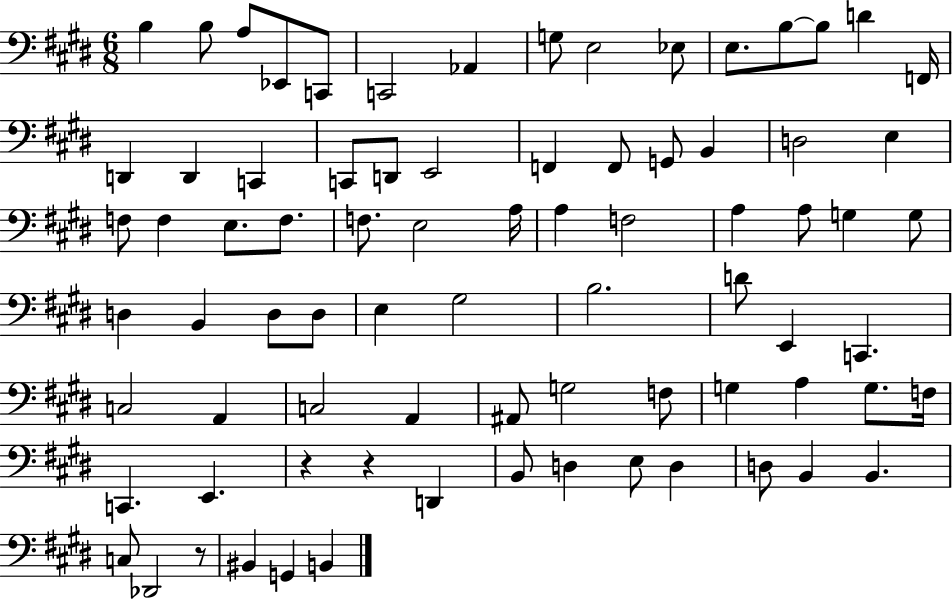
X:1
T:
M:6/8
L:1/8
K:E clef=bass
B,2 B, A, _E,, =C,, | =C,,4 _A,,2 | =G, E,4 _E, | E,3/2 B,- B, =D2 =F,,/2 |
=D,,2 =D,,2 =C,,2 | =C,, =D,, E,,4 | =F,,2 =F,, =G,, B,,2 | =D,4 E,2 |
=F, =F,2 E,3/2 =F,3/2 | =F,3/2 E,4 A,/2 | A,2 =F,4 | A,2 A, =G,2 =G, |
=D,2 B,,2 =D, =D, | E,2 G,4 | B,6 | =D E,,2 =C,,3 |
=C,4 A,,2 | =C,4 A,,2 | ^A,, =G,4 =F, | =G,2 A,2 =G,3/2 =F,/2 |
=C,,3 E,,3 | z2 z2 =D,,2 | B,, =D,2 E, =D,2 | =D, B,,2 B,,3 |
=C, _D,,4 z | ^B,,2 =G,,2 =B,,2 |]